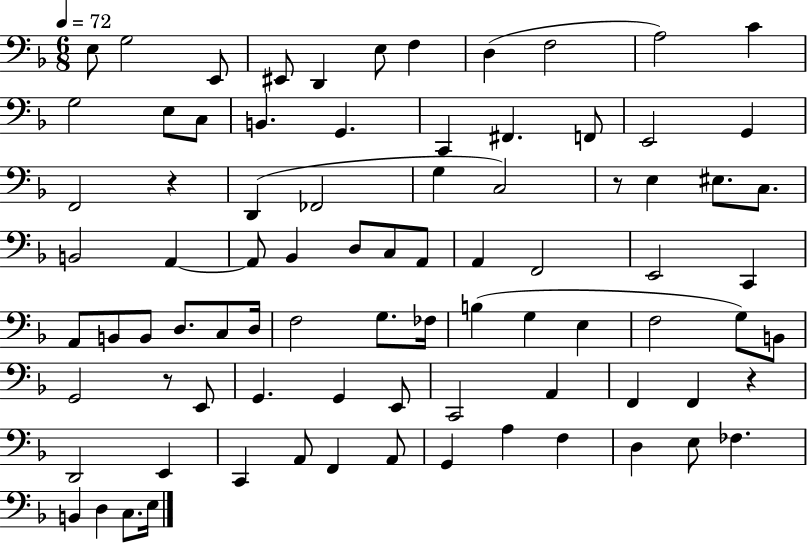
X:1
T:
M:6/8
L:1/8
Q:1/4=72
K:F clef=bass
E, G,4 E,, | ^E,, D,,2 =E, F,2 | (D,2 F,4 | A,4) C2 |
G,4 E, C, | =B,,3 G,,3 | C,,2 ^F,,3 =F,, | E,,4 G,,2 |
F,,4 z2 | (D,,2 _F,,4 | G,2 C,4) | z E,2 ^E,3/2 C,3/2 |
=B,,4 A,,2- | A,, B,,2 D, C, A,, | A,,2 F,,4 | E,,4 C,,2 |
A,, =B,, =B,, D,3/2 C, D,/2 | F,4 G,3/2 _F,/2 | (=B,2 G,2 E,2 | F,4 G,) =B,, |
G,,4 z E,, | G,,3 G,,2 E,, | C,,4 A,,2 | F,,2 F,,2 z2 |
D,,4 E,,2 | C,,2 A,, F,,2 A,, | G,,2 A,2 F,2 | D,2 E, _F,3 |
=B,,2 D,2 C,3/2 E,/2 |]